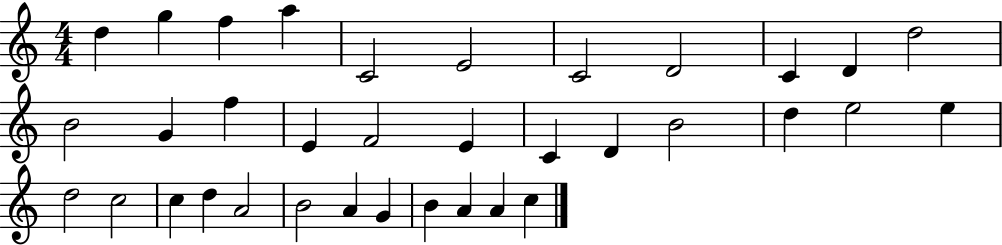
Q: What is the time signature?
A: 4/4